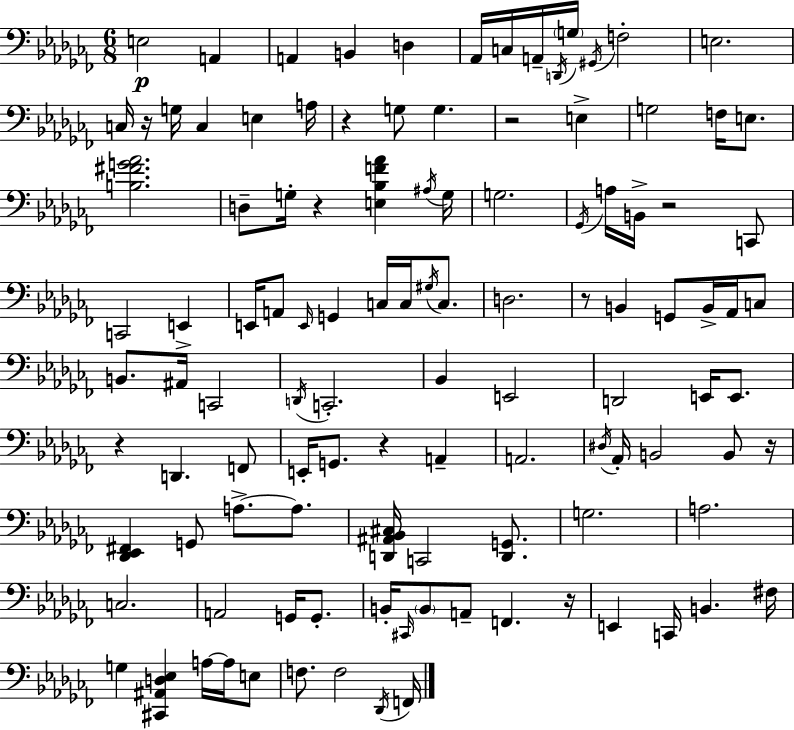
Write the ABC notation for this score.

X:1
T:
M:6/8
L:1/8
K:Abm clef=bass
!p!=E,4 =A,,2 | =A,,2 =B,,2 =D,2 | A,,/2 =C,/2 !tenuto!=A,,/2 {/=D,,/2} =G,/2 {/^G,,/2} .=F,4 | =E,6 |
=C,/2 z/2 =G,/2 =C,2 =E,2 =A,/2 | z2 =G, =G,3 | z4 !accent!=E,2 | =G,4 =F,/2 =E,3/2 |
[=B,^F=GA]6 | !tenuto!=D, .=G,/2 z2 [=E,B,=FA]2 {/^A,/2} =G,/2 | =G,6 | {/G,,/2} =A,/2 !accent!=B,,/2 z4 =C,, |
=C,,4 !accent!=E,,2 | =E,,/2 =A,, {=E,,/2} =G,,2 =C,/2 =C,/2 {/^G,/2} =C,3/2 | =D,6 | z =B,,2 =G,, !accent!=B,,/2 A,,/2 =C, |
=B,,3/2 ^A,,/2 =C,,4 | {/=D,,/2} .=C,,6 | B,,2 =E,,4 | =D,,4 =E,,/2 =E,,3/2 |
z2 =D,,3 =F,, | .=E,,/2 =G,,3/2 z2 !tenuto!=A,,2 | =A,,6 | {/^D,/2} .A,,/2 =B,,4 =B,, z/2 |
[D,,E,,^F,,]2 =G,, !accent!=A,3/2- =A,3/2 | [=D,,^A,,B,,^C,]/2 =C,,4 [=D,,=G,,]3/2 | =G,6 | =A,6 |
=C,6 | =A,,4 =G,,/2 .=G,,3/2 | .=B,,/2 {^C,,/2} =B,, !tenuto!=A,, =F,,3 z/2 | =E,,2 =C,,/2 =B,,3 ^F,/2 |
=G,2 [^C,,^A,,=D,E,]2 =A,/2- =A,/2 =E, | =F,3/2 =F,4 {/D,,/2} =F,,/2 |]